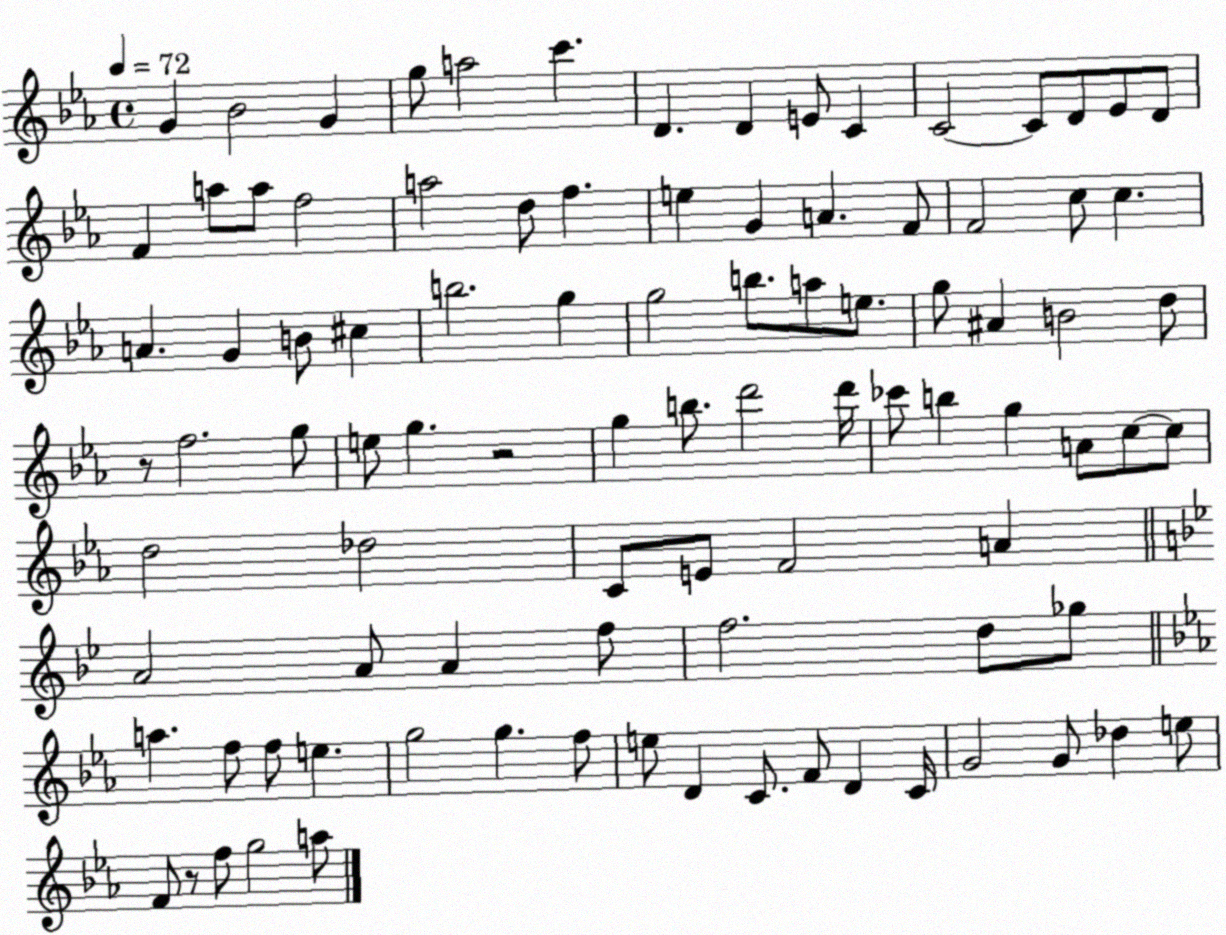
X:1
T:
M:C
L:1/8
Q:1/4=72
K:Eb
G2 B4 G2 | g =a4 c'3 | D3 D2 =E C2 | C4- C D E D |
F2 =a =a f4 | =a4 d f3 | =e2 G2 =A3 F | F4 c c3 |
=A3 G2 =B ^c2 | =b6 g2 | g4 =b3/2 =a =e3/2 | g ^A2 =B4 d |
z f6 g | =e g3 z4 | g2 =b3/2 d'4 d'/2 | _c' =b2 g2 =A =c- =c |
d4 _d4 | C =E F4 =A2 ||
K:Bb
A4 A A2 f | f6 d _g ||
K:Eb
=a3 f f =e3 | g4 g3 f | =e D2 C3/2 F D2 C/2 | G4 G _d2 =e |
F z f g4 =a |]